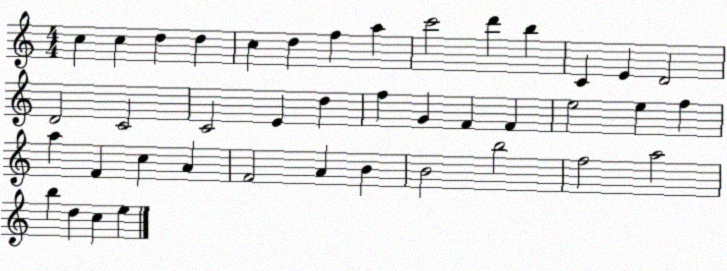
X:1
T:
M:4/4
L:1/8
K:C
c2 c2 d2 d2 | c2 d2 f2 a2 | c'4 d'2 b2 | C2 E2 D4 |
D4 C4 | C4 E2 d2 | f2 G2 F2 F2 | e4 e2 f2 |
a2 F2 c2 A2 | F4 A2 B2 | B4 b4 | f4 a4 |
b2 d2 c2 e2 |]